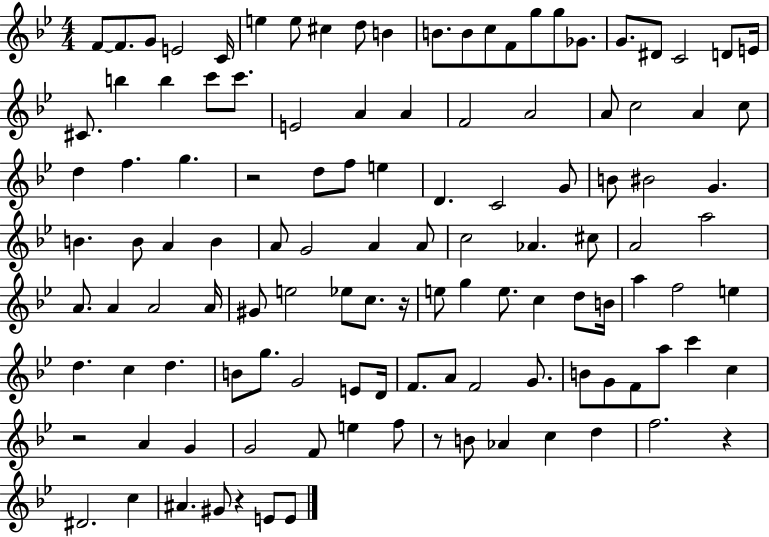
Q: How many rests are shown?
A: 6